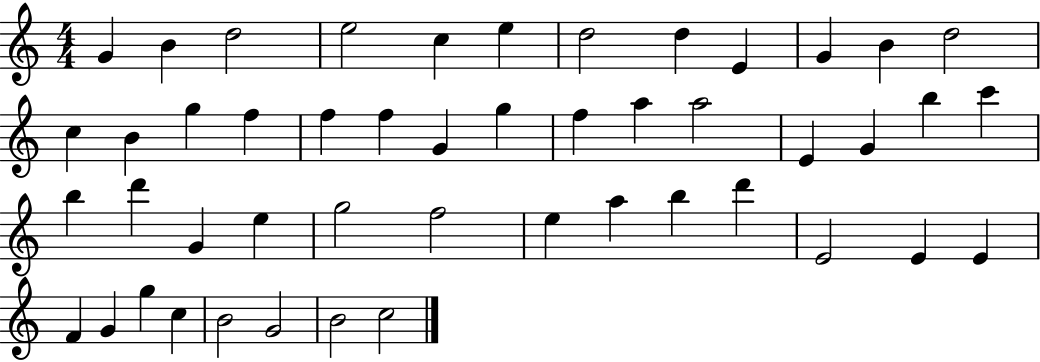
X:1
T:
M:4/4
L:1/8
K:C
G2 B2 d4 | e4 c2 e2 | d4 d2 E2 | G2 B2 d4 |
c2 B2 g2 f2 | f2 f2 G2 g2 | f2 a2 a4 | E2 G2 b2 c'2 |
b2 d'2 G2 e2 | g4 f4 | e2 a2 b2 d'2 | E4 E2 E2 |
F2 G2 g2 c2 | B4 G4 | B4 c4 |]